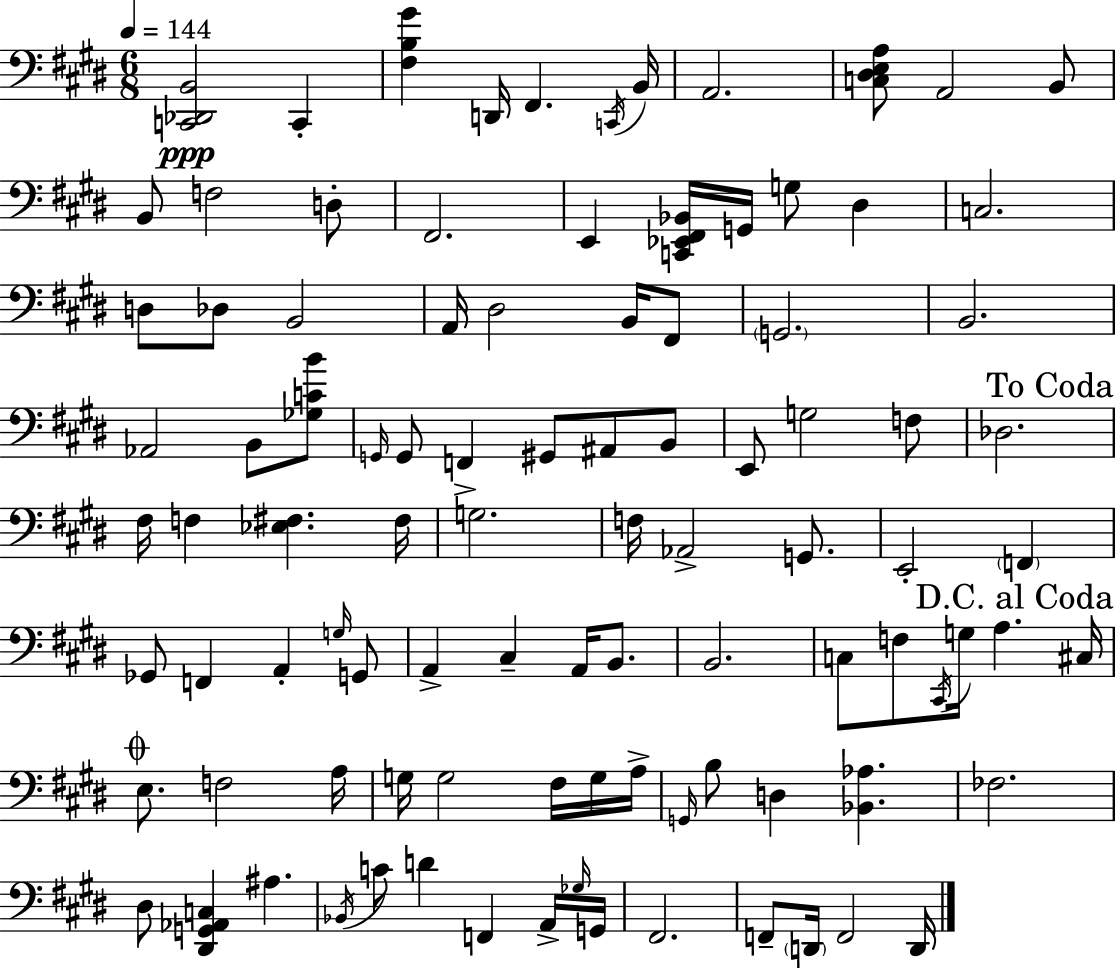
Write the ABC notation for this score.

X:1
T:
M:6/8
L:1/8
Q:1/4=144
K:E clef=bass
!ppp![=C,,_D,,B,,]4 .=C,,2 | [F,B,G]2 =D,,/2 F,,3 {/=C,,/2} B,,/2 | A,,6 | [=C,D,E,A,] A,,4 B,, |
B,, =F,4 .=D, | F,,6 | E,,2 [=C,,_E,,F,,_B,,]/2 =G,,/2 =G, D,2 | =C,6 |
=D, _D, B,,4 | A,,/2 D,4 B,,/2 F,, | =G,,6 | B,,6 |
_A,,4 B,, [_G,=CB] | {=G,,/2} =G,, !accent!=F,,2 ^G,, ^A,, B,, | E,, =G,4 =F, | _D,6 "^To Coda"|
F,/2 =F,2 [_E,^F,]3 ^F,/2 | =G,6 | =F,/2 !accent!_A,,4 =G,,3/2 | .E,,4 =F,,2 |
_G,, =F,,2 .A,,2 {=G,/2} =G,, | !accent!A,,2 !tenuto!C,2 A,,/2 B,,3/2 | B,,6 | =C, =F, {/^C,,/2} =G,/2 A,3 ^C,/2 "^D.C. al Coda"|
!coda!E,3/2 =F,4 A,/2 | =G,/2 =G,4 F,/2 =G,/2 !accent!A,/2 | {=G,,/2} B, =D,2 [_B,,_A,]3 | _F,6 |
D, [D,,=G,,_A,,=C,]2 ^A,3 | {/_B,,/2} =C =D2 =F,,2 !accent!A,,/2 {_G,/2} =G,,/2 | F,,6 | !tenuto!=F,, =D,,/2 =F,,4 =D,,/2 |]